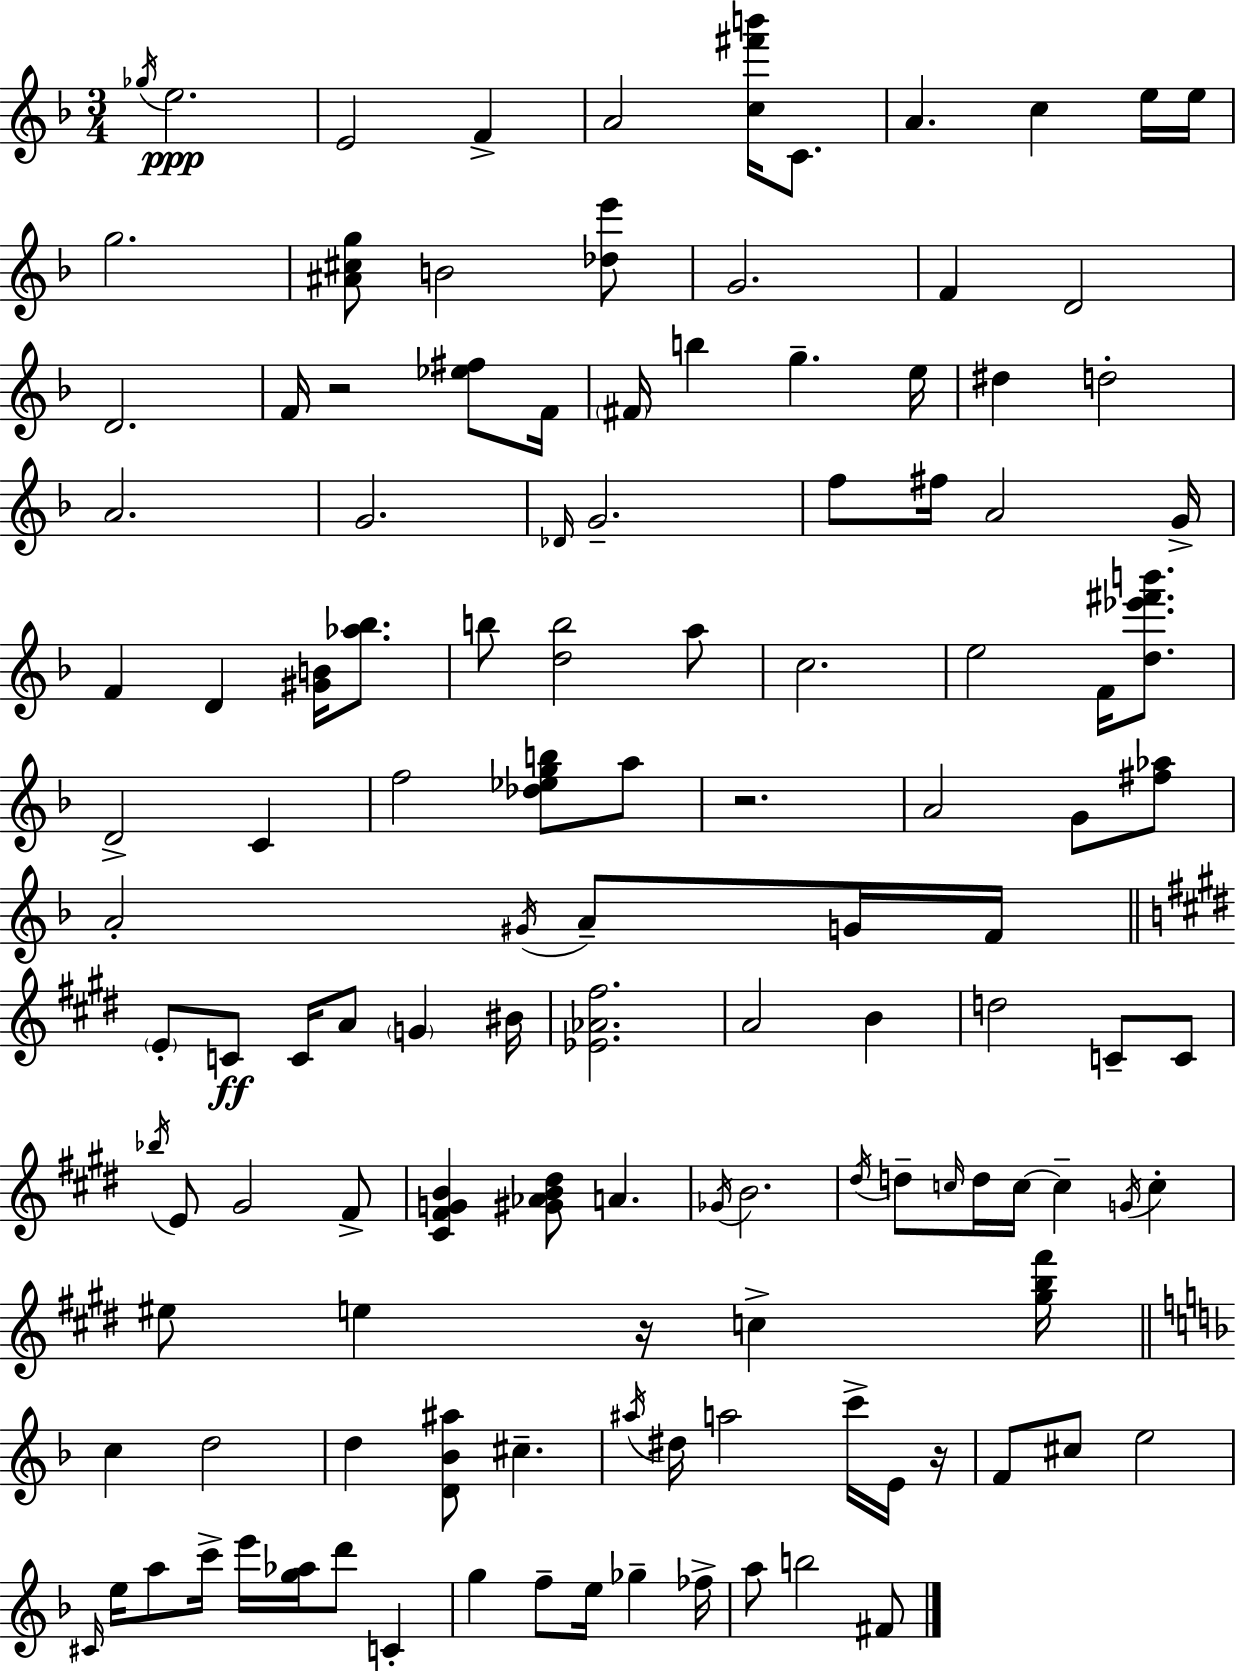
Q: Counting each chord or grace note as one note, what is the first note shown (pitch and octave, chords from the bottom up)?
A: Gb5